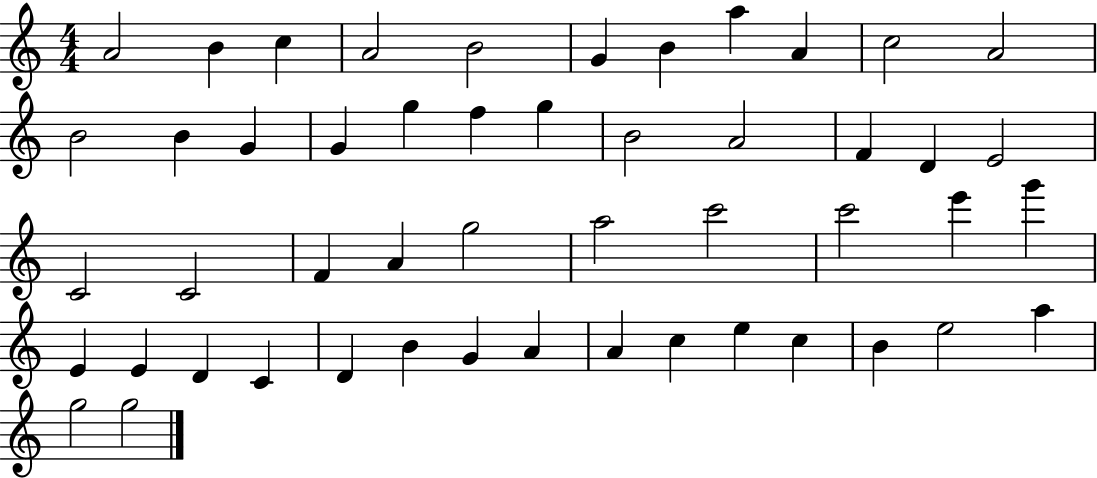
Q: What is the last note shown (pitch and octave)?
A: G5